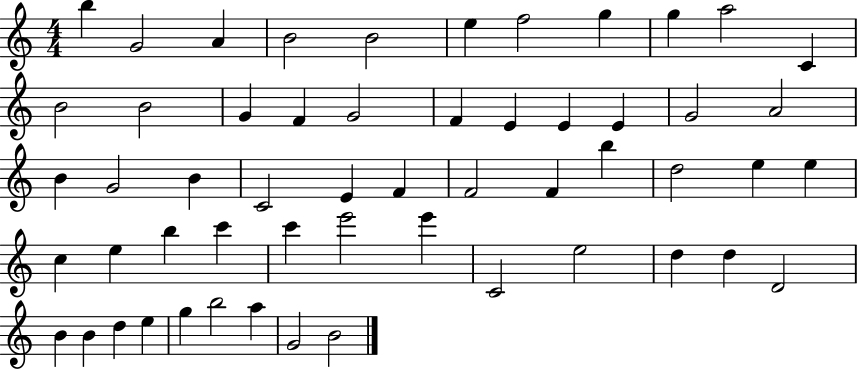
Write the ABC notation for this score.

X:1
T:
M:4/4
L:1/8
K:C
b2 G4 A2 | B4 B4 | e2 f4 g2 | g2 a4 C2 |
B4 B4 | G2 F2 G4 | F2 E2 E2 E2 | G4 A4 |
B2 G4 B2 | C4 E2 F2 | F4 F2 b2 | d4 e2 e2 |
c2 e2 b2 c'2 | c'2 e'4 e'2 | C4 e4 | d2 d2 D4 |
B2 B2 d2 e2 | g2 b4 a2 | G4 B4 |]